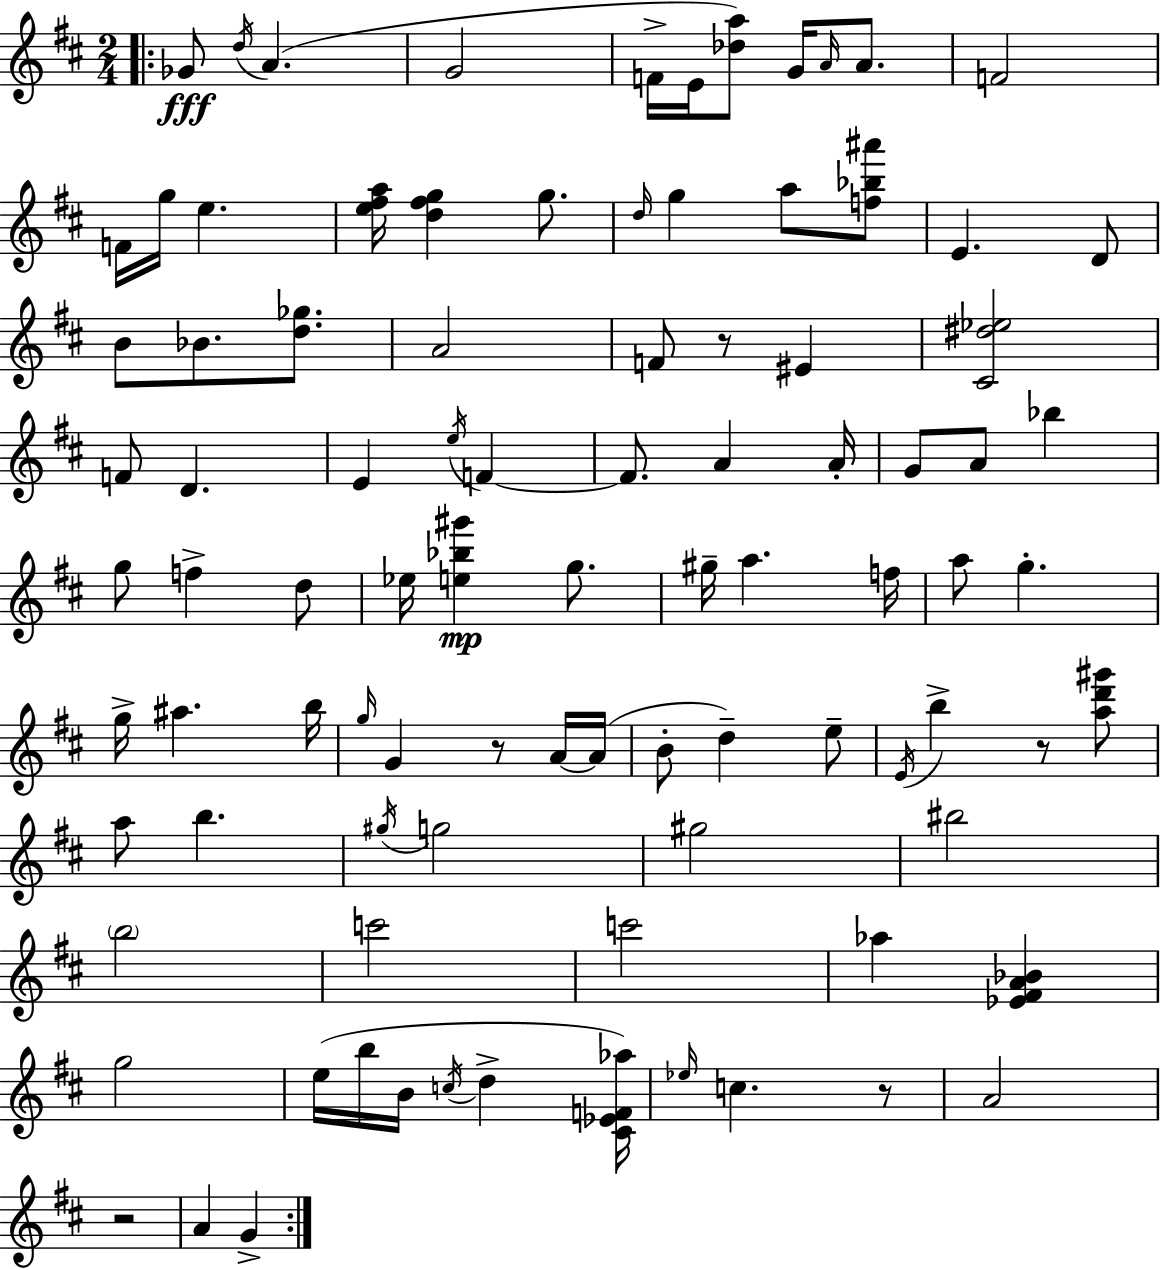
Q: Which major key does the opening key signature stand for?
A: D major